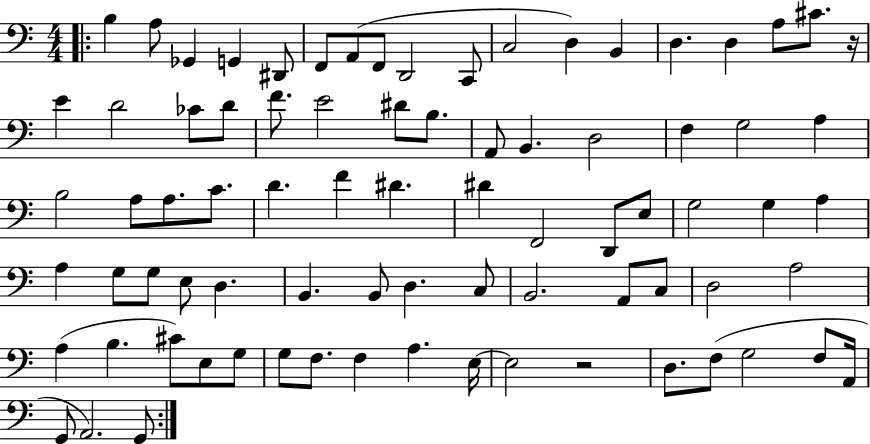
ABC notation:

X:1
T:
M:4/4
L:1/8
K:C clef=bass
|: B,2 A, _G,,2 =G,,2 ^D,, | F,, (A,, F,, D,,4 C,, | C,4 D,2) B,,2 | D,3 D,2 A, ^C3/2 z/2 |
E2 D4 _C D | F3/2 E4 ^D B,3/2 | A,, B,,3 D,4 | F,2 G,4 A,2 |
B,4 A, A,3/2 C3/2 | D3 F2 ^D3 | ^D2 F,,4 =D,, E, | G,4 G,2 A,2 |
A,2 G, G, E, D,3 | B,,3 B,, D,3 C, | B,,6 A,, C, | D,4 A,4 |
(A,2 B,3 ^C) E, G, | G, F,3/2 F,2 A,3 E,/2- | E,4 z4 | D,3/2 (F, G,4 F, A,,/2 |
G,, A,,6) G,, :|